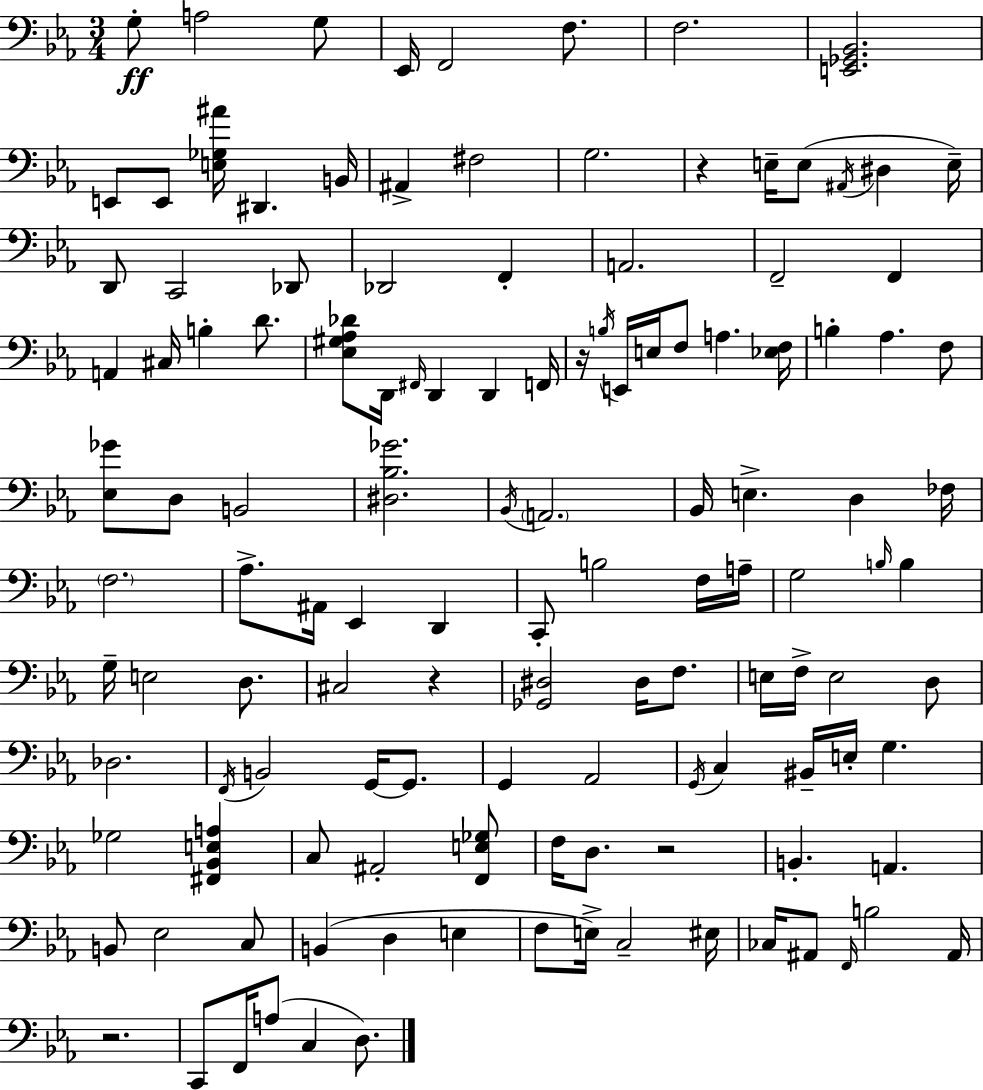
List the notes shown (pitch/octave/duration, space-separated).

G3/e A3/h G3/e Eb2/s F2/h F3/e. F3/h. [E2,Gb2,Bb2]/h. E2/e E2/e [E3,Gb3,A#4]/s D#2/q. B2/s A#2/q F#3/h G3/h. R/q E3/s E3/e {A#2/s} D#3/q E3/s D2/e C2/h Db2/e Db2/h F2/q A2/h. F2/h F2/q A2/q C#3/s B3/q D4/e. [Eb3,G#3,Ab3,Db4]/e D2/s {F#2/s} D2/q D2/q F2/s R/s {B3/s} E2/s E3/s F3/e A3/q. [Eb3,F3]/s B3/q Ab3/q. F3/e [Eb3,Gb4]/e D3/e B2/h [D#3,Bb3,Gb4]/h. {Bb2/s} A2/h. Bb2/s E3/q. D3/q Fb3/s F3/h. Ab3/e. A#2/s Eb2/q D2/q C2/e B3/h F3/s A3/s G3/h {B3/s} B3/q G3/s E3/h D3/e. C#3/h R/q [Gb2,D#3]/h D#3/s F3/e. E3/s F3/s E3/h D3/e Db3/h. {F2/s} B2/h G2/s G2/e. G2/q Ab2/h {G2/s} C3/q B#2/s E3/s G3/q. Gb3/h [F#2,Bb2,E3,A3]/q C3/e A#2/h [F2,E3,Gb3]/e F3/s D3/e. R/h B2/q. A2/q. B2/e Eb3/h C3/e B2/q D3/q E3/q F3/e E3/s C3/h E#3/s Cb3/s A#2/e {F2/s} B3/h A#2/s R/h. C2/e F2/s A3/e C3/q D3/e.